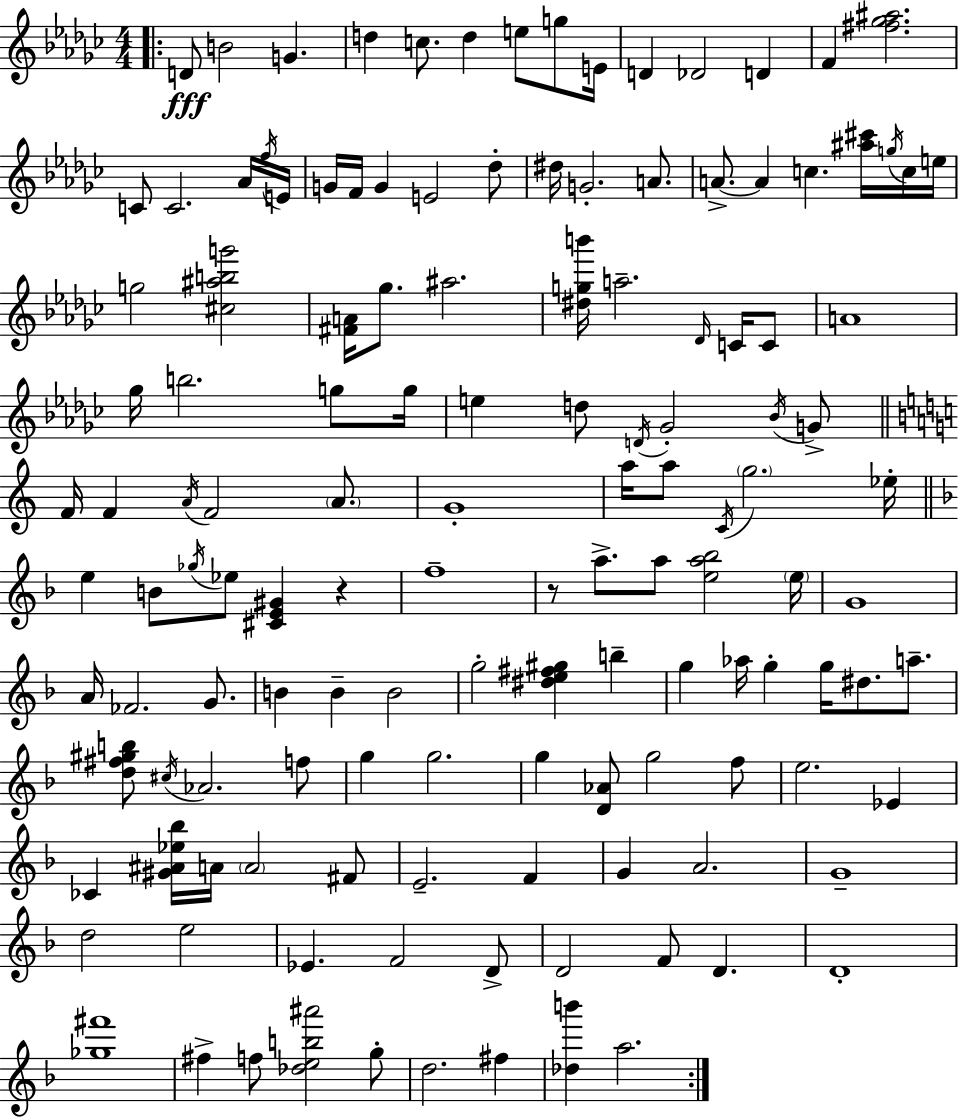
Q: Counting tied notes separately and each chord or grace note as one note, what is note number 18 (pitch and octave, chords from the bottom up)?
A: F5